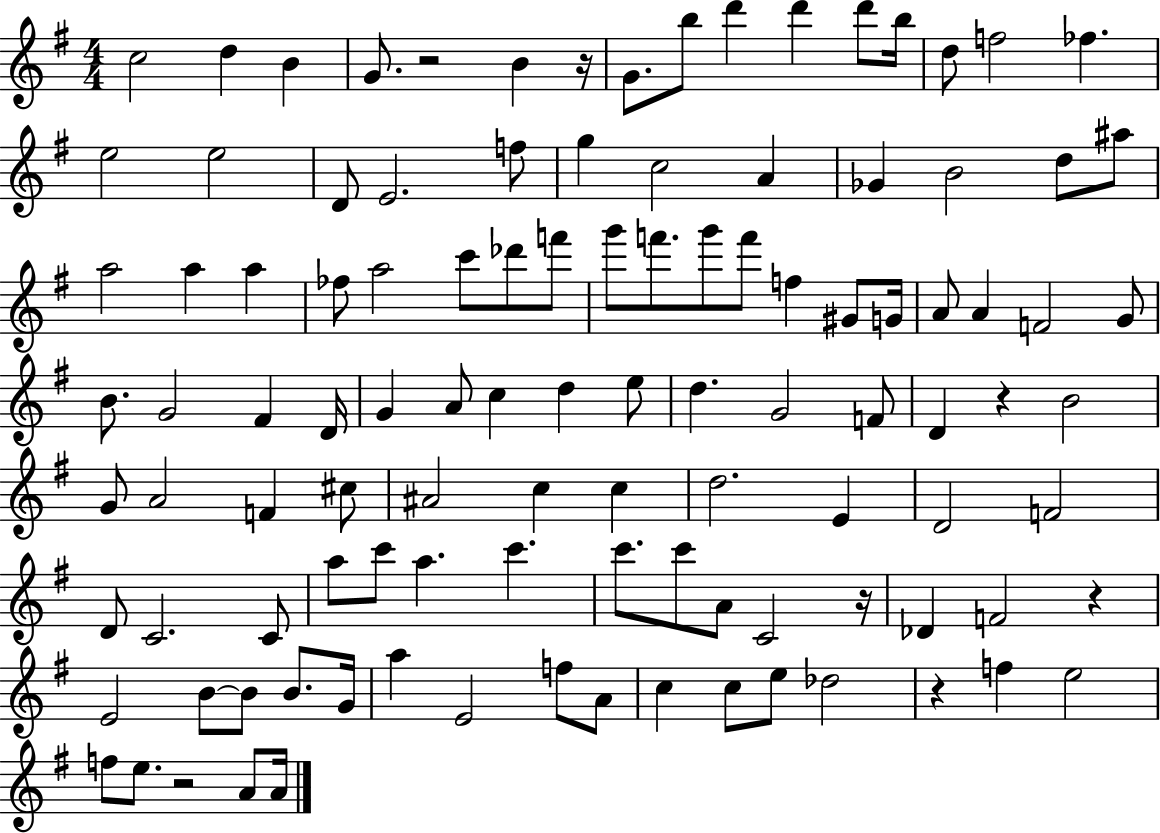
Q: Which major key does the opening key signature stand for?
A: G major